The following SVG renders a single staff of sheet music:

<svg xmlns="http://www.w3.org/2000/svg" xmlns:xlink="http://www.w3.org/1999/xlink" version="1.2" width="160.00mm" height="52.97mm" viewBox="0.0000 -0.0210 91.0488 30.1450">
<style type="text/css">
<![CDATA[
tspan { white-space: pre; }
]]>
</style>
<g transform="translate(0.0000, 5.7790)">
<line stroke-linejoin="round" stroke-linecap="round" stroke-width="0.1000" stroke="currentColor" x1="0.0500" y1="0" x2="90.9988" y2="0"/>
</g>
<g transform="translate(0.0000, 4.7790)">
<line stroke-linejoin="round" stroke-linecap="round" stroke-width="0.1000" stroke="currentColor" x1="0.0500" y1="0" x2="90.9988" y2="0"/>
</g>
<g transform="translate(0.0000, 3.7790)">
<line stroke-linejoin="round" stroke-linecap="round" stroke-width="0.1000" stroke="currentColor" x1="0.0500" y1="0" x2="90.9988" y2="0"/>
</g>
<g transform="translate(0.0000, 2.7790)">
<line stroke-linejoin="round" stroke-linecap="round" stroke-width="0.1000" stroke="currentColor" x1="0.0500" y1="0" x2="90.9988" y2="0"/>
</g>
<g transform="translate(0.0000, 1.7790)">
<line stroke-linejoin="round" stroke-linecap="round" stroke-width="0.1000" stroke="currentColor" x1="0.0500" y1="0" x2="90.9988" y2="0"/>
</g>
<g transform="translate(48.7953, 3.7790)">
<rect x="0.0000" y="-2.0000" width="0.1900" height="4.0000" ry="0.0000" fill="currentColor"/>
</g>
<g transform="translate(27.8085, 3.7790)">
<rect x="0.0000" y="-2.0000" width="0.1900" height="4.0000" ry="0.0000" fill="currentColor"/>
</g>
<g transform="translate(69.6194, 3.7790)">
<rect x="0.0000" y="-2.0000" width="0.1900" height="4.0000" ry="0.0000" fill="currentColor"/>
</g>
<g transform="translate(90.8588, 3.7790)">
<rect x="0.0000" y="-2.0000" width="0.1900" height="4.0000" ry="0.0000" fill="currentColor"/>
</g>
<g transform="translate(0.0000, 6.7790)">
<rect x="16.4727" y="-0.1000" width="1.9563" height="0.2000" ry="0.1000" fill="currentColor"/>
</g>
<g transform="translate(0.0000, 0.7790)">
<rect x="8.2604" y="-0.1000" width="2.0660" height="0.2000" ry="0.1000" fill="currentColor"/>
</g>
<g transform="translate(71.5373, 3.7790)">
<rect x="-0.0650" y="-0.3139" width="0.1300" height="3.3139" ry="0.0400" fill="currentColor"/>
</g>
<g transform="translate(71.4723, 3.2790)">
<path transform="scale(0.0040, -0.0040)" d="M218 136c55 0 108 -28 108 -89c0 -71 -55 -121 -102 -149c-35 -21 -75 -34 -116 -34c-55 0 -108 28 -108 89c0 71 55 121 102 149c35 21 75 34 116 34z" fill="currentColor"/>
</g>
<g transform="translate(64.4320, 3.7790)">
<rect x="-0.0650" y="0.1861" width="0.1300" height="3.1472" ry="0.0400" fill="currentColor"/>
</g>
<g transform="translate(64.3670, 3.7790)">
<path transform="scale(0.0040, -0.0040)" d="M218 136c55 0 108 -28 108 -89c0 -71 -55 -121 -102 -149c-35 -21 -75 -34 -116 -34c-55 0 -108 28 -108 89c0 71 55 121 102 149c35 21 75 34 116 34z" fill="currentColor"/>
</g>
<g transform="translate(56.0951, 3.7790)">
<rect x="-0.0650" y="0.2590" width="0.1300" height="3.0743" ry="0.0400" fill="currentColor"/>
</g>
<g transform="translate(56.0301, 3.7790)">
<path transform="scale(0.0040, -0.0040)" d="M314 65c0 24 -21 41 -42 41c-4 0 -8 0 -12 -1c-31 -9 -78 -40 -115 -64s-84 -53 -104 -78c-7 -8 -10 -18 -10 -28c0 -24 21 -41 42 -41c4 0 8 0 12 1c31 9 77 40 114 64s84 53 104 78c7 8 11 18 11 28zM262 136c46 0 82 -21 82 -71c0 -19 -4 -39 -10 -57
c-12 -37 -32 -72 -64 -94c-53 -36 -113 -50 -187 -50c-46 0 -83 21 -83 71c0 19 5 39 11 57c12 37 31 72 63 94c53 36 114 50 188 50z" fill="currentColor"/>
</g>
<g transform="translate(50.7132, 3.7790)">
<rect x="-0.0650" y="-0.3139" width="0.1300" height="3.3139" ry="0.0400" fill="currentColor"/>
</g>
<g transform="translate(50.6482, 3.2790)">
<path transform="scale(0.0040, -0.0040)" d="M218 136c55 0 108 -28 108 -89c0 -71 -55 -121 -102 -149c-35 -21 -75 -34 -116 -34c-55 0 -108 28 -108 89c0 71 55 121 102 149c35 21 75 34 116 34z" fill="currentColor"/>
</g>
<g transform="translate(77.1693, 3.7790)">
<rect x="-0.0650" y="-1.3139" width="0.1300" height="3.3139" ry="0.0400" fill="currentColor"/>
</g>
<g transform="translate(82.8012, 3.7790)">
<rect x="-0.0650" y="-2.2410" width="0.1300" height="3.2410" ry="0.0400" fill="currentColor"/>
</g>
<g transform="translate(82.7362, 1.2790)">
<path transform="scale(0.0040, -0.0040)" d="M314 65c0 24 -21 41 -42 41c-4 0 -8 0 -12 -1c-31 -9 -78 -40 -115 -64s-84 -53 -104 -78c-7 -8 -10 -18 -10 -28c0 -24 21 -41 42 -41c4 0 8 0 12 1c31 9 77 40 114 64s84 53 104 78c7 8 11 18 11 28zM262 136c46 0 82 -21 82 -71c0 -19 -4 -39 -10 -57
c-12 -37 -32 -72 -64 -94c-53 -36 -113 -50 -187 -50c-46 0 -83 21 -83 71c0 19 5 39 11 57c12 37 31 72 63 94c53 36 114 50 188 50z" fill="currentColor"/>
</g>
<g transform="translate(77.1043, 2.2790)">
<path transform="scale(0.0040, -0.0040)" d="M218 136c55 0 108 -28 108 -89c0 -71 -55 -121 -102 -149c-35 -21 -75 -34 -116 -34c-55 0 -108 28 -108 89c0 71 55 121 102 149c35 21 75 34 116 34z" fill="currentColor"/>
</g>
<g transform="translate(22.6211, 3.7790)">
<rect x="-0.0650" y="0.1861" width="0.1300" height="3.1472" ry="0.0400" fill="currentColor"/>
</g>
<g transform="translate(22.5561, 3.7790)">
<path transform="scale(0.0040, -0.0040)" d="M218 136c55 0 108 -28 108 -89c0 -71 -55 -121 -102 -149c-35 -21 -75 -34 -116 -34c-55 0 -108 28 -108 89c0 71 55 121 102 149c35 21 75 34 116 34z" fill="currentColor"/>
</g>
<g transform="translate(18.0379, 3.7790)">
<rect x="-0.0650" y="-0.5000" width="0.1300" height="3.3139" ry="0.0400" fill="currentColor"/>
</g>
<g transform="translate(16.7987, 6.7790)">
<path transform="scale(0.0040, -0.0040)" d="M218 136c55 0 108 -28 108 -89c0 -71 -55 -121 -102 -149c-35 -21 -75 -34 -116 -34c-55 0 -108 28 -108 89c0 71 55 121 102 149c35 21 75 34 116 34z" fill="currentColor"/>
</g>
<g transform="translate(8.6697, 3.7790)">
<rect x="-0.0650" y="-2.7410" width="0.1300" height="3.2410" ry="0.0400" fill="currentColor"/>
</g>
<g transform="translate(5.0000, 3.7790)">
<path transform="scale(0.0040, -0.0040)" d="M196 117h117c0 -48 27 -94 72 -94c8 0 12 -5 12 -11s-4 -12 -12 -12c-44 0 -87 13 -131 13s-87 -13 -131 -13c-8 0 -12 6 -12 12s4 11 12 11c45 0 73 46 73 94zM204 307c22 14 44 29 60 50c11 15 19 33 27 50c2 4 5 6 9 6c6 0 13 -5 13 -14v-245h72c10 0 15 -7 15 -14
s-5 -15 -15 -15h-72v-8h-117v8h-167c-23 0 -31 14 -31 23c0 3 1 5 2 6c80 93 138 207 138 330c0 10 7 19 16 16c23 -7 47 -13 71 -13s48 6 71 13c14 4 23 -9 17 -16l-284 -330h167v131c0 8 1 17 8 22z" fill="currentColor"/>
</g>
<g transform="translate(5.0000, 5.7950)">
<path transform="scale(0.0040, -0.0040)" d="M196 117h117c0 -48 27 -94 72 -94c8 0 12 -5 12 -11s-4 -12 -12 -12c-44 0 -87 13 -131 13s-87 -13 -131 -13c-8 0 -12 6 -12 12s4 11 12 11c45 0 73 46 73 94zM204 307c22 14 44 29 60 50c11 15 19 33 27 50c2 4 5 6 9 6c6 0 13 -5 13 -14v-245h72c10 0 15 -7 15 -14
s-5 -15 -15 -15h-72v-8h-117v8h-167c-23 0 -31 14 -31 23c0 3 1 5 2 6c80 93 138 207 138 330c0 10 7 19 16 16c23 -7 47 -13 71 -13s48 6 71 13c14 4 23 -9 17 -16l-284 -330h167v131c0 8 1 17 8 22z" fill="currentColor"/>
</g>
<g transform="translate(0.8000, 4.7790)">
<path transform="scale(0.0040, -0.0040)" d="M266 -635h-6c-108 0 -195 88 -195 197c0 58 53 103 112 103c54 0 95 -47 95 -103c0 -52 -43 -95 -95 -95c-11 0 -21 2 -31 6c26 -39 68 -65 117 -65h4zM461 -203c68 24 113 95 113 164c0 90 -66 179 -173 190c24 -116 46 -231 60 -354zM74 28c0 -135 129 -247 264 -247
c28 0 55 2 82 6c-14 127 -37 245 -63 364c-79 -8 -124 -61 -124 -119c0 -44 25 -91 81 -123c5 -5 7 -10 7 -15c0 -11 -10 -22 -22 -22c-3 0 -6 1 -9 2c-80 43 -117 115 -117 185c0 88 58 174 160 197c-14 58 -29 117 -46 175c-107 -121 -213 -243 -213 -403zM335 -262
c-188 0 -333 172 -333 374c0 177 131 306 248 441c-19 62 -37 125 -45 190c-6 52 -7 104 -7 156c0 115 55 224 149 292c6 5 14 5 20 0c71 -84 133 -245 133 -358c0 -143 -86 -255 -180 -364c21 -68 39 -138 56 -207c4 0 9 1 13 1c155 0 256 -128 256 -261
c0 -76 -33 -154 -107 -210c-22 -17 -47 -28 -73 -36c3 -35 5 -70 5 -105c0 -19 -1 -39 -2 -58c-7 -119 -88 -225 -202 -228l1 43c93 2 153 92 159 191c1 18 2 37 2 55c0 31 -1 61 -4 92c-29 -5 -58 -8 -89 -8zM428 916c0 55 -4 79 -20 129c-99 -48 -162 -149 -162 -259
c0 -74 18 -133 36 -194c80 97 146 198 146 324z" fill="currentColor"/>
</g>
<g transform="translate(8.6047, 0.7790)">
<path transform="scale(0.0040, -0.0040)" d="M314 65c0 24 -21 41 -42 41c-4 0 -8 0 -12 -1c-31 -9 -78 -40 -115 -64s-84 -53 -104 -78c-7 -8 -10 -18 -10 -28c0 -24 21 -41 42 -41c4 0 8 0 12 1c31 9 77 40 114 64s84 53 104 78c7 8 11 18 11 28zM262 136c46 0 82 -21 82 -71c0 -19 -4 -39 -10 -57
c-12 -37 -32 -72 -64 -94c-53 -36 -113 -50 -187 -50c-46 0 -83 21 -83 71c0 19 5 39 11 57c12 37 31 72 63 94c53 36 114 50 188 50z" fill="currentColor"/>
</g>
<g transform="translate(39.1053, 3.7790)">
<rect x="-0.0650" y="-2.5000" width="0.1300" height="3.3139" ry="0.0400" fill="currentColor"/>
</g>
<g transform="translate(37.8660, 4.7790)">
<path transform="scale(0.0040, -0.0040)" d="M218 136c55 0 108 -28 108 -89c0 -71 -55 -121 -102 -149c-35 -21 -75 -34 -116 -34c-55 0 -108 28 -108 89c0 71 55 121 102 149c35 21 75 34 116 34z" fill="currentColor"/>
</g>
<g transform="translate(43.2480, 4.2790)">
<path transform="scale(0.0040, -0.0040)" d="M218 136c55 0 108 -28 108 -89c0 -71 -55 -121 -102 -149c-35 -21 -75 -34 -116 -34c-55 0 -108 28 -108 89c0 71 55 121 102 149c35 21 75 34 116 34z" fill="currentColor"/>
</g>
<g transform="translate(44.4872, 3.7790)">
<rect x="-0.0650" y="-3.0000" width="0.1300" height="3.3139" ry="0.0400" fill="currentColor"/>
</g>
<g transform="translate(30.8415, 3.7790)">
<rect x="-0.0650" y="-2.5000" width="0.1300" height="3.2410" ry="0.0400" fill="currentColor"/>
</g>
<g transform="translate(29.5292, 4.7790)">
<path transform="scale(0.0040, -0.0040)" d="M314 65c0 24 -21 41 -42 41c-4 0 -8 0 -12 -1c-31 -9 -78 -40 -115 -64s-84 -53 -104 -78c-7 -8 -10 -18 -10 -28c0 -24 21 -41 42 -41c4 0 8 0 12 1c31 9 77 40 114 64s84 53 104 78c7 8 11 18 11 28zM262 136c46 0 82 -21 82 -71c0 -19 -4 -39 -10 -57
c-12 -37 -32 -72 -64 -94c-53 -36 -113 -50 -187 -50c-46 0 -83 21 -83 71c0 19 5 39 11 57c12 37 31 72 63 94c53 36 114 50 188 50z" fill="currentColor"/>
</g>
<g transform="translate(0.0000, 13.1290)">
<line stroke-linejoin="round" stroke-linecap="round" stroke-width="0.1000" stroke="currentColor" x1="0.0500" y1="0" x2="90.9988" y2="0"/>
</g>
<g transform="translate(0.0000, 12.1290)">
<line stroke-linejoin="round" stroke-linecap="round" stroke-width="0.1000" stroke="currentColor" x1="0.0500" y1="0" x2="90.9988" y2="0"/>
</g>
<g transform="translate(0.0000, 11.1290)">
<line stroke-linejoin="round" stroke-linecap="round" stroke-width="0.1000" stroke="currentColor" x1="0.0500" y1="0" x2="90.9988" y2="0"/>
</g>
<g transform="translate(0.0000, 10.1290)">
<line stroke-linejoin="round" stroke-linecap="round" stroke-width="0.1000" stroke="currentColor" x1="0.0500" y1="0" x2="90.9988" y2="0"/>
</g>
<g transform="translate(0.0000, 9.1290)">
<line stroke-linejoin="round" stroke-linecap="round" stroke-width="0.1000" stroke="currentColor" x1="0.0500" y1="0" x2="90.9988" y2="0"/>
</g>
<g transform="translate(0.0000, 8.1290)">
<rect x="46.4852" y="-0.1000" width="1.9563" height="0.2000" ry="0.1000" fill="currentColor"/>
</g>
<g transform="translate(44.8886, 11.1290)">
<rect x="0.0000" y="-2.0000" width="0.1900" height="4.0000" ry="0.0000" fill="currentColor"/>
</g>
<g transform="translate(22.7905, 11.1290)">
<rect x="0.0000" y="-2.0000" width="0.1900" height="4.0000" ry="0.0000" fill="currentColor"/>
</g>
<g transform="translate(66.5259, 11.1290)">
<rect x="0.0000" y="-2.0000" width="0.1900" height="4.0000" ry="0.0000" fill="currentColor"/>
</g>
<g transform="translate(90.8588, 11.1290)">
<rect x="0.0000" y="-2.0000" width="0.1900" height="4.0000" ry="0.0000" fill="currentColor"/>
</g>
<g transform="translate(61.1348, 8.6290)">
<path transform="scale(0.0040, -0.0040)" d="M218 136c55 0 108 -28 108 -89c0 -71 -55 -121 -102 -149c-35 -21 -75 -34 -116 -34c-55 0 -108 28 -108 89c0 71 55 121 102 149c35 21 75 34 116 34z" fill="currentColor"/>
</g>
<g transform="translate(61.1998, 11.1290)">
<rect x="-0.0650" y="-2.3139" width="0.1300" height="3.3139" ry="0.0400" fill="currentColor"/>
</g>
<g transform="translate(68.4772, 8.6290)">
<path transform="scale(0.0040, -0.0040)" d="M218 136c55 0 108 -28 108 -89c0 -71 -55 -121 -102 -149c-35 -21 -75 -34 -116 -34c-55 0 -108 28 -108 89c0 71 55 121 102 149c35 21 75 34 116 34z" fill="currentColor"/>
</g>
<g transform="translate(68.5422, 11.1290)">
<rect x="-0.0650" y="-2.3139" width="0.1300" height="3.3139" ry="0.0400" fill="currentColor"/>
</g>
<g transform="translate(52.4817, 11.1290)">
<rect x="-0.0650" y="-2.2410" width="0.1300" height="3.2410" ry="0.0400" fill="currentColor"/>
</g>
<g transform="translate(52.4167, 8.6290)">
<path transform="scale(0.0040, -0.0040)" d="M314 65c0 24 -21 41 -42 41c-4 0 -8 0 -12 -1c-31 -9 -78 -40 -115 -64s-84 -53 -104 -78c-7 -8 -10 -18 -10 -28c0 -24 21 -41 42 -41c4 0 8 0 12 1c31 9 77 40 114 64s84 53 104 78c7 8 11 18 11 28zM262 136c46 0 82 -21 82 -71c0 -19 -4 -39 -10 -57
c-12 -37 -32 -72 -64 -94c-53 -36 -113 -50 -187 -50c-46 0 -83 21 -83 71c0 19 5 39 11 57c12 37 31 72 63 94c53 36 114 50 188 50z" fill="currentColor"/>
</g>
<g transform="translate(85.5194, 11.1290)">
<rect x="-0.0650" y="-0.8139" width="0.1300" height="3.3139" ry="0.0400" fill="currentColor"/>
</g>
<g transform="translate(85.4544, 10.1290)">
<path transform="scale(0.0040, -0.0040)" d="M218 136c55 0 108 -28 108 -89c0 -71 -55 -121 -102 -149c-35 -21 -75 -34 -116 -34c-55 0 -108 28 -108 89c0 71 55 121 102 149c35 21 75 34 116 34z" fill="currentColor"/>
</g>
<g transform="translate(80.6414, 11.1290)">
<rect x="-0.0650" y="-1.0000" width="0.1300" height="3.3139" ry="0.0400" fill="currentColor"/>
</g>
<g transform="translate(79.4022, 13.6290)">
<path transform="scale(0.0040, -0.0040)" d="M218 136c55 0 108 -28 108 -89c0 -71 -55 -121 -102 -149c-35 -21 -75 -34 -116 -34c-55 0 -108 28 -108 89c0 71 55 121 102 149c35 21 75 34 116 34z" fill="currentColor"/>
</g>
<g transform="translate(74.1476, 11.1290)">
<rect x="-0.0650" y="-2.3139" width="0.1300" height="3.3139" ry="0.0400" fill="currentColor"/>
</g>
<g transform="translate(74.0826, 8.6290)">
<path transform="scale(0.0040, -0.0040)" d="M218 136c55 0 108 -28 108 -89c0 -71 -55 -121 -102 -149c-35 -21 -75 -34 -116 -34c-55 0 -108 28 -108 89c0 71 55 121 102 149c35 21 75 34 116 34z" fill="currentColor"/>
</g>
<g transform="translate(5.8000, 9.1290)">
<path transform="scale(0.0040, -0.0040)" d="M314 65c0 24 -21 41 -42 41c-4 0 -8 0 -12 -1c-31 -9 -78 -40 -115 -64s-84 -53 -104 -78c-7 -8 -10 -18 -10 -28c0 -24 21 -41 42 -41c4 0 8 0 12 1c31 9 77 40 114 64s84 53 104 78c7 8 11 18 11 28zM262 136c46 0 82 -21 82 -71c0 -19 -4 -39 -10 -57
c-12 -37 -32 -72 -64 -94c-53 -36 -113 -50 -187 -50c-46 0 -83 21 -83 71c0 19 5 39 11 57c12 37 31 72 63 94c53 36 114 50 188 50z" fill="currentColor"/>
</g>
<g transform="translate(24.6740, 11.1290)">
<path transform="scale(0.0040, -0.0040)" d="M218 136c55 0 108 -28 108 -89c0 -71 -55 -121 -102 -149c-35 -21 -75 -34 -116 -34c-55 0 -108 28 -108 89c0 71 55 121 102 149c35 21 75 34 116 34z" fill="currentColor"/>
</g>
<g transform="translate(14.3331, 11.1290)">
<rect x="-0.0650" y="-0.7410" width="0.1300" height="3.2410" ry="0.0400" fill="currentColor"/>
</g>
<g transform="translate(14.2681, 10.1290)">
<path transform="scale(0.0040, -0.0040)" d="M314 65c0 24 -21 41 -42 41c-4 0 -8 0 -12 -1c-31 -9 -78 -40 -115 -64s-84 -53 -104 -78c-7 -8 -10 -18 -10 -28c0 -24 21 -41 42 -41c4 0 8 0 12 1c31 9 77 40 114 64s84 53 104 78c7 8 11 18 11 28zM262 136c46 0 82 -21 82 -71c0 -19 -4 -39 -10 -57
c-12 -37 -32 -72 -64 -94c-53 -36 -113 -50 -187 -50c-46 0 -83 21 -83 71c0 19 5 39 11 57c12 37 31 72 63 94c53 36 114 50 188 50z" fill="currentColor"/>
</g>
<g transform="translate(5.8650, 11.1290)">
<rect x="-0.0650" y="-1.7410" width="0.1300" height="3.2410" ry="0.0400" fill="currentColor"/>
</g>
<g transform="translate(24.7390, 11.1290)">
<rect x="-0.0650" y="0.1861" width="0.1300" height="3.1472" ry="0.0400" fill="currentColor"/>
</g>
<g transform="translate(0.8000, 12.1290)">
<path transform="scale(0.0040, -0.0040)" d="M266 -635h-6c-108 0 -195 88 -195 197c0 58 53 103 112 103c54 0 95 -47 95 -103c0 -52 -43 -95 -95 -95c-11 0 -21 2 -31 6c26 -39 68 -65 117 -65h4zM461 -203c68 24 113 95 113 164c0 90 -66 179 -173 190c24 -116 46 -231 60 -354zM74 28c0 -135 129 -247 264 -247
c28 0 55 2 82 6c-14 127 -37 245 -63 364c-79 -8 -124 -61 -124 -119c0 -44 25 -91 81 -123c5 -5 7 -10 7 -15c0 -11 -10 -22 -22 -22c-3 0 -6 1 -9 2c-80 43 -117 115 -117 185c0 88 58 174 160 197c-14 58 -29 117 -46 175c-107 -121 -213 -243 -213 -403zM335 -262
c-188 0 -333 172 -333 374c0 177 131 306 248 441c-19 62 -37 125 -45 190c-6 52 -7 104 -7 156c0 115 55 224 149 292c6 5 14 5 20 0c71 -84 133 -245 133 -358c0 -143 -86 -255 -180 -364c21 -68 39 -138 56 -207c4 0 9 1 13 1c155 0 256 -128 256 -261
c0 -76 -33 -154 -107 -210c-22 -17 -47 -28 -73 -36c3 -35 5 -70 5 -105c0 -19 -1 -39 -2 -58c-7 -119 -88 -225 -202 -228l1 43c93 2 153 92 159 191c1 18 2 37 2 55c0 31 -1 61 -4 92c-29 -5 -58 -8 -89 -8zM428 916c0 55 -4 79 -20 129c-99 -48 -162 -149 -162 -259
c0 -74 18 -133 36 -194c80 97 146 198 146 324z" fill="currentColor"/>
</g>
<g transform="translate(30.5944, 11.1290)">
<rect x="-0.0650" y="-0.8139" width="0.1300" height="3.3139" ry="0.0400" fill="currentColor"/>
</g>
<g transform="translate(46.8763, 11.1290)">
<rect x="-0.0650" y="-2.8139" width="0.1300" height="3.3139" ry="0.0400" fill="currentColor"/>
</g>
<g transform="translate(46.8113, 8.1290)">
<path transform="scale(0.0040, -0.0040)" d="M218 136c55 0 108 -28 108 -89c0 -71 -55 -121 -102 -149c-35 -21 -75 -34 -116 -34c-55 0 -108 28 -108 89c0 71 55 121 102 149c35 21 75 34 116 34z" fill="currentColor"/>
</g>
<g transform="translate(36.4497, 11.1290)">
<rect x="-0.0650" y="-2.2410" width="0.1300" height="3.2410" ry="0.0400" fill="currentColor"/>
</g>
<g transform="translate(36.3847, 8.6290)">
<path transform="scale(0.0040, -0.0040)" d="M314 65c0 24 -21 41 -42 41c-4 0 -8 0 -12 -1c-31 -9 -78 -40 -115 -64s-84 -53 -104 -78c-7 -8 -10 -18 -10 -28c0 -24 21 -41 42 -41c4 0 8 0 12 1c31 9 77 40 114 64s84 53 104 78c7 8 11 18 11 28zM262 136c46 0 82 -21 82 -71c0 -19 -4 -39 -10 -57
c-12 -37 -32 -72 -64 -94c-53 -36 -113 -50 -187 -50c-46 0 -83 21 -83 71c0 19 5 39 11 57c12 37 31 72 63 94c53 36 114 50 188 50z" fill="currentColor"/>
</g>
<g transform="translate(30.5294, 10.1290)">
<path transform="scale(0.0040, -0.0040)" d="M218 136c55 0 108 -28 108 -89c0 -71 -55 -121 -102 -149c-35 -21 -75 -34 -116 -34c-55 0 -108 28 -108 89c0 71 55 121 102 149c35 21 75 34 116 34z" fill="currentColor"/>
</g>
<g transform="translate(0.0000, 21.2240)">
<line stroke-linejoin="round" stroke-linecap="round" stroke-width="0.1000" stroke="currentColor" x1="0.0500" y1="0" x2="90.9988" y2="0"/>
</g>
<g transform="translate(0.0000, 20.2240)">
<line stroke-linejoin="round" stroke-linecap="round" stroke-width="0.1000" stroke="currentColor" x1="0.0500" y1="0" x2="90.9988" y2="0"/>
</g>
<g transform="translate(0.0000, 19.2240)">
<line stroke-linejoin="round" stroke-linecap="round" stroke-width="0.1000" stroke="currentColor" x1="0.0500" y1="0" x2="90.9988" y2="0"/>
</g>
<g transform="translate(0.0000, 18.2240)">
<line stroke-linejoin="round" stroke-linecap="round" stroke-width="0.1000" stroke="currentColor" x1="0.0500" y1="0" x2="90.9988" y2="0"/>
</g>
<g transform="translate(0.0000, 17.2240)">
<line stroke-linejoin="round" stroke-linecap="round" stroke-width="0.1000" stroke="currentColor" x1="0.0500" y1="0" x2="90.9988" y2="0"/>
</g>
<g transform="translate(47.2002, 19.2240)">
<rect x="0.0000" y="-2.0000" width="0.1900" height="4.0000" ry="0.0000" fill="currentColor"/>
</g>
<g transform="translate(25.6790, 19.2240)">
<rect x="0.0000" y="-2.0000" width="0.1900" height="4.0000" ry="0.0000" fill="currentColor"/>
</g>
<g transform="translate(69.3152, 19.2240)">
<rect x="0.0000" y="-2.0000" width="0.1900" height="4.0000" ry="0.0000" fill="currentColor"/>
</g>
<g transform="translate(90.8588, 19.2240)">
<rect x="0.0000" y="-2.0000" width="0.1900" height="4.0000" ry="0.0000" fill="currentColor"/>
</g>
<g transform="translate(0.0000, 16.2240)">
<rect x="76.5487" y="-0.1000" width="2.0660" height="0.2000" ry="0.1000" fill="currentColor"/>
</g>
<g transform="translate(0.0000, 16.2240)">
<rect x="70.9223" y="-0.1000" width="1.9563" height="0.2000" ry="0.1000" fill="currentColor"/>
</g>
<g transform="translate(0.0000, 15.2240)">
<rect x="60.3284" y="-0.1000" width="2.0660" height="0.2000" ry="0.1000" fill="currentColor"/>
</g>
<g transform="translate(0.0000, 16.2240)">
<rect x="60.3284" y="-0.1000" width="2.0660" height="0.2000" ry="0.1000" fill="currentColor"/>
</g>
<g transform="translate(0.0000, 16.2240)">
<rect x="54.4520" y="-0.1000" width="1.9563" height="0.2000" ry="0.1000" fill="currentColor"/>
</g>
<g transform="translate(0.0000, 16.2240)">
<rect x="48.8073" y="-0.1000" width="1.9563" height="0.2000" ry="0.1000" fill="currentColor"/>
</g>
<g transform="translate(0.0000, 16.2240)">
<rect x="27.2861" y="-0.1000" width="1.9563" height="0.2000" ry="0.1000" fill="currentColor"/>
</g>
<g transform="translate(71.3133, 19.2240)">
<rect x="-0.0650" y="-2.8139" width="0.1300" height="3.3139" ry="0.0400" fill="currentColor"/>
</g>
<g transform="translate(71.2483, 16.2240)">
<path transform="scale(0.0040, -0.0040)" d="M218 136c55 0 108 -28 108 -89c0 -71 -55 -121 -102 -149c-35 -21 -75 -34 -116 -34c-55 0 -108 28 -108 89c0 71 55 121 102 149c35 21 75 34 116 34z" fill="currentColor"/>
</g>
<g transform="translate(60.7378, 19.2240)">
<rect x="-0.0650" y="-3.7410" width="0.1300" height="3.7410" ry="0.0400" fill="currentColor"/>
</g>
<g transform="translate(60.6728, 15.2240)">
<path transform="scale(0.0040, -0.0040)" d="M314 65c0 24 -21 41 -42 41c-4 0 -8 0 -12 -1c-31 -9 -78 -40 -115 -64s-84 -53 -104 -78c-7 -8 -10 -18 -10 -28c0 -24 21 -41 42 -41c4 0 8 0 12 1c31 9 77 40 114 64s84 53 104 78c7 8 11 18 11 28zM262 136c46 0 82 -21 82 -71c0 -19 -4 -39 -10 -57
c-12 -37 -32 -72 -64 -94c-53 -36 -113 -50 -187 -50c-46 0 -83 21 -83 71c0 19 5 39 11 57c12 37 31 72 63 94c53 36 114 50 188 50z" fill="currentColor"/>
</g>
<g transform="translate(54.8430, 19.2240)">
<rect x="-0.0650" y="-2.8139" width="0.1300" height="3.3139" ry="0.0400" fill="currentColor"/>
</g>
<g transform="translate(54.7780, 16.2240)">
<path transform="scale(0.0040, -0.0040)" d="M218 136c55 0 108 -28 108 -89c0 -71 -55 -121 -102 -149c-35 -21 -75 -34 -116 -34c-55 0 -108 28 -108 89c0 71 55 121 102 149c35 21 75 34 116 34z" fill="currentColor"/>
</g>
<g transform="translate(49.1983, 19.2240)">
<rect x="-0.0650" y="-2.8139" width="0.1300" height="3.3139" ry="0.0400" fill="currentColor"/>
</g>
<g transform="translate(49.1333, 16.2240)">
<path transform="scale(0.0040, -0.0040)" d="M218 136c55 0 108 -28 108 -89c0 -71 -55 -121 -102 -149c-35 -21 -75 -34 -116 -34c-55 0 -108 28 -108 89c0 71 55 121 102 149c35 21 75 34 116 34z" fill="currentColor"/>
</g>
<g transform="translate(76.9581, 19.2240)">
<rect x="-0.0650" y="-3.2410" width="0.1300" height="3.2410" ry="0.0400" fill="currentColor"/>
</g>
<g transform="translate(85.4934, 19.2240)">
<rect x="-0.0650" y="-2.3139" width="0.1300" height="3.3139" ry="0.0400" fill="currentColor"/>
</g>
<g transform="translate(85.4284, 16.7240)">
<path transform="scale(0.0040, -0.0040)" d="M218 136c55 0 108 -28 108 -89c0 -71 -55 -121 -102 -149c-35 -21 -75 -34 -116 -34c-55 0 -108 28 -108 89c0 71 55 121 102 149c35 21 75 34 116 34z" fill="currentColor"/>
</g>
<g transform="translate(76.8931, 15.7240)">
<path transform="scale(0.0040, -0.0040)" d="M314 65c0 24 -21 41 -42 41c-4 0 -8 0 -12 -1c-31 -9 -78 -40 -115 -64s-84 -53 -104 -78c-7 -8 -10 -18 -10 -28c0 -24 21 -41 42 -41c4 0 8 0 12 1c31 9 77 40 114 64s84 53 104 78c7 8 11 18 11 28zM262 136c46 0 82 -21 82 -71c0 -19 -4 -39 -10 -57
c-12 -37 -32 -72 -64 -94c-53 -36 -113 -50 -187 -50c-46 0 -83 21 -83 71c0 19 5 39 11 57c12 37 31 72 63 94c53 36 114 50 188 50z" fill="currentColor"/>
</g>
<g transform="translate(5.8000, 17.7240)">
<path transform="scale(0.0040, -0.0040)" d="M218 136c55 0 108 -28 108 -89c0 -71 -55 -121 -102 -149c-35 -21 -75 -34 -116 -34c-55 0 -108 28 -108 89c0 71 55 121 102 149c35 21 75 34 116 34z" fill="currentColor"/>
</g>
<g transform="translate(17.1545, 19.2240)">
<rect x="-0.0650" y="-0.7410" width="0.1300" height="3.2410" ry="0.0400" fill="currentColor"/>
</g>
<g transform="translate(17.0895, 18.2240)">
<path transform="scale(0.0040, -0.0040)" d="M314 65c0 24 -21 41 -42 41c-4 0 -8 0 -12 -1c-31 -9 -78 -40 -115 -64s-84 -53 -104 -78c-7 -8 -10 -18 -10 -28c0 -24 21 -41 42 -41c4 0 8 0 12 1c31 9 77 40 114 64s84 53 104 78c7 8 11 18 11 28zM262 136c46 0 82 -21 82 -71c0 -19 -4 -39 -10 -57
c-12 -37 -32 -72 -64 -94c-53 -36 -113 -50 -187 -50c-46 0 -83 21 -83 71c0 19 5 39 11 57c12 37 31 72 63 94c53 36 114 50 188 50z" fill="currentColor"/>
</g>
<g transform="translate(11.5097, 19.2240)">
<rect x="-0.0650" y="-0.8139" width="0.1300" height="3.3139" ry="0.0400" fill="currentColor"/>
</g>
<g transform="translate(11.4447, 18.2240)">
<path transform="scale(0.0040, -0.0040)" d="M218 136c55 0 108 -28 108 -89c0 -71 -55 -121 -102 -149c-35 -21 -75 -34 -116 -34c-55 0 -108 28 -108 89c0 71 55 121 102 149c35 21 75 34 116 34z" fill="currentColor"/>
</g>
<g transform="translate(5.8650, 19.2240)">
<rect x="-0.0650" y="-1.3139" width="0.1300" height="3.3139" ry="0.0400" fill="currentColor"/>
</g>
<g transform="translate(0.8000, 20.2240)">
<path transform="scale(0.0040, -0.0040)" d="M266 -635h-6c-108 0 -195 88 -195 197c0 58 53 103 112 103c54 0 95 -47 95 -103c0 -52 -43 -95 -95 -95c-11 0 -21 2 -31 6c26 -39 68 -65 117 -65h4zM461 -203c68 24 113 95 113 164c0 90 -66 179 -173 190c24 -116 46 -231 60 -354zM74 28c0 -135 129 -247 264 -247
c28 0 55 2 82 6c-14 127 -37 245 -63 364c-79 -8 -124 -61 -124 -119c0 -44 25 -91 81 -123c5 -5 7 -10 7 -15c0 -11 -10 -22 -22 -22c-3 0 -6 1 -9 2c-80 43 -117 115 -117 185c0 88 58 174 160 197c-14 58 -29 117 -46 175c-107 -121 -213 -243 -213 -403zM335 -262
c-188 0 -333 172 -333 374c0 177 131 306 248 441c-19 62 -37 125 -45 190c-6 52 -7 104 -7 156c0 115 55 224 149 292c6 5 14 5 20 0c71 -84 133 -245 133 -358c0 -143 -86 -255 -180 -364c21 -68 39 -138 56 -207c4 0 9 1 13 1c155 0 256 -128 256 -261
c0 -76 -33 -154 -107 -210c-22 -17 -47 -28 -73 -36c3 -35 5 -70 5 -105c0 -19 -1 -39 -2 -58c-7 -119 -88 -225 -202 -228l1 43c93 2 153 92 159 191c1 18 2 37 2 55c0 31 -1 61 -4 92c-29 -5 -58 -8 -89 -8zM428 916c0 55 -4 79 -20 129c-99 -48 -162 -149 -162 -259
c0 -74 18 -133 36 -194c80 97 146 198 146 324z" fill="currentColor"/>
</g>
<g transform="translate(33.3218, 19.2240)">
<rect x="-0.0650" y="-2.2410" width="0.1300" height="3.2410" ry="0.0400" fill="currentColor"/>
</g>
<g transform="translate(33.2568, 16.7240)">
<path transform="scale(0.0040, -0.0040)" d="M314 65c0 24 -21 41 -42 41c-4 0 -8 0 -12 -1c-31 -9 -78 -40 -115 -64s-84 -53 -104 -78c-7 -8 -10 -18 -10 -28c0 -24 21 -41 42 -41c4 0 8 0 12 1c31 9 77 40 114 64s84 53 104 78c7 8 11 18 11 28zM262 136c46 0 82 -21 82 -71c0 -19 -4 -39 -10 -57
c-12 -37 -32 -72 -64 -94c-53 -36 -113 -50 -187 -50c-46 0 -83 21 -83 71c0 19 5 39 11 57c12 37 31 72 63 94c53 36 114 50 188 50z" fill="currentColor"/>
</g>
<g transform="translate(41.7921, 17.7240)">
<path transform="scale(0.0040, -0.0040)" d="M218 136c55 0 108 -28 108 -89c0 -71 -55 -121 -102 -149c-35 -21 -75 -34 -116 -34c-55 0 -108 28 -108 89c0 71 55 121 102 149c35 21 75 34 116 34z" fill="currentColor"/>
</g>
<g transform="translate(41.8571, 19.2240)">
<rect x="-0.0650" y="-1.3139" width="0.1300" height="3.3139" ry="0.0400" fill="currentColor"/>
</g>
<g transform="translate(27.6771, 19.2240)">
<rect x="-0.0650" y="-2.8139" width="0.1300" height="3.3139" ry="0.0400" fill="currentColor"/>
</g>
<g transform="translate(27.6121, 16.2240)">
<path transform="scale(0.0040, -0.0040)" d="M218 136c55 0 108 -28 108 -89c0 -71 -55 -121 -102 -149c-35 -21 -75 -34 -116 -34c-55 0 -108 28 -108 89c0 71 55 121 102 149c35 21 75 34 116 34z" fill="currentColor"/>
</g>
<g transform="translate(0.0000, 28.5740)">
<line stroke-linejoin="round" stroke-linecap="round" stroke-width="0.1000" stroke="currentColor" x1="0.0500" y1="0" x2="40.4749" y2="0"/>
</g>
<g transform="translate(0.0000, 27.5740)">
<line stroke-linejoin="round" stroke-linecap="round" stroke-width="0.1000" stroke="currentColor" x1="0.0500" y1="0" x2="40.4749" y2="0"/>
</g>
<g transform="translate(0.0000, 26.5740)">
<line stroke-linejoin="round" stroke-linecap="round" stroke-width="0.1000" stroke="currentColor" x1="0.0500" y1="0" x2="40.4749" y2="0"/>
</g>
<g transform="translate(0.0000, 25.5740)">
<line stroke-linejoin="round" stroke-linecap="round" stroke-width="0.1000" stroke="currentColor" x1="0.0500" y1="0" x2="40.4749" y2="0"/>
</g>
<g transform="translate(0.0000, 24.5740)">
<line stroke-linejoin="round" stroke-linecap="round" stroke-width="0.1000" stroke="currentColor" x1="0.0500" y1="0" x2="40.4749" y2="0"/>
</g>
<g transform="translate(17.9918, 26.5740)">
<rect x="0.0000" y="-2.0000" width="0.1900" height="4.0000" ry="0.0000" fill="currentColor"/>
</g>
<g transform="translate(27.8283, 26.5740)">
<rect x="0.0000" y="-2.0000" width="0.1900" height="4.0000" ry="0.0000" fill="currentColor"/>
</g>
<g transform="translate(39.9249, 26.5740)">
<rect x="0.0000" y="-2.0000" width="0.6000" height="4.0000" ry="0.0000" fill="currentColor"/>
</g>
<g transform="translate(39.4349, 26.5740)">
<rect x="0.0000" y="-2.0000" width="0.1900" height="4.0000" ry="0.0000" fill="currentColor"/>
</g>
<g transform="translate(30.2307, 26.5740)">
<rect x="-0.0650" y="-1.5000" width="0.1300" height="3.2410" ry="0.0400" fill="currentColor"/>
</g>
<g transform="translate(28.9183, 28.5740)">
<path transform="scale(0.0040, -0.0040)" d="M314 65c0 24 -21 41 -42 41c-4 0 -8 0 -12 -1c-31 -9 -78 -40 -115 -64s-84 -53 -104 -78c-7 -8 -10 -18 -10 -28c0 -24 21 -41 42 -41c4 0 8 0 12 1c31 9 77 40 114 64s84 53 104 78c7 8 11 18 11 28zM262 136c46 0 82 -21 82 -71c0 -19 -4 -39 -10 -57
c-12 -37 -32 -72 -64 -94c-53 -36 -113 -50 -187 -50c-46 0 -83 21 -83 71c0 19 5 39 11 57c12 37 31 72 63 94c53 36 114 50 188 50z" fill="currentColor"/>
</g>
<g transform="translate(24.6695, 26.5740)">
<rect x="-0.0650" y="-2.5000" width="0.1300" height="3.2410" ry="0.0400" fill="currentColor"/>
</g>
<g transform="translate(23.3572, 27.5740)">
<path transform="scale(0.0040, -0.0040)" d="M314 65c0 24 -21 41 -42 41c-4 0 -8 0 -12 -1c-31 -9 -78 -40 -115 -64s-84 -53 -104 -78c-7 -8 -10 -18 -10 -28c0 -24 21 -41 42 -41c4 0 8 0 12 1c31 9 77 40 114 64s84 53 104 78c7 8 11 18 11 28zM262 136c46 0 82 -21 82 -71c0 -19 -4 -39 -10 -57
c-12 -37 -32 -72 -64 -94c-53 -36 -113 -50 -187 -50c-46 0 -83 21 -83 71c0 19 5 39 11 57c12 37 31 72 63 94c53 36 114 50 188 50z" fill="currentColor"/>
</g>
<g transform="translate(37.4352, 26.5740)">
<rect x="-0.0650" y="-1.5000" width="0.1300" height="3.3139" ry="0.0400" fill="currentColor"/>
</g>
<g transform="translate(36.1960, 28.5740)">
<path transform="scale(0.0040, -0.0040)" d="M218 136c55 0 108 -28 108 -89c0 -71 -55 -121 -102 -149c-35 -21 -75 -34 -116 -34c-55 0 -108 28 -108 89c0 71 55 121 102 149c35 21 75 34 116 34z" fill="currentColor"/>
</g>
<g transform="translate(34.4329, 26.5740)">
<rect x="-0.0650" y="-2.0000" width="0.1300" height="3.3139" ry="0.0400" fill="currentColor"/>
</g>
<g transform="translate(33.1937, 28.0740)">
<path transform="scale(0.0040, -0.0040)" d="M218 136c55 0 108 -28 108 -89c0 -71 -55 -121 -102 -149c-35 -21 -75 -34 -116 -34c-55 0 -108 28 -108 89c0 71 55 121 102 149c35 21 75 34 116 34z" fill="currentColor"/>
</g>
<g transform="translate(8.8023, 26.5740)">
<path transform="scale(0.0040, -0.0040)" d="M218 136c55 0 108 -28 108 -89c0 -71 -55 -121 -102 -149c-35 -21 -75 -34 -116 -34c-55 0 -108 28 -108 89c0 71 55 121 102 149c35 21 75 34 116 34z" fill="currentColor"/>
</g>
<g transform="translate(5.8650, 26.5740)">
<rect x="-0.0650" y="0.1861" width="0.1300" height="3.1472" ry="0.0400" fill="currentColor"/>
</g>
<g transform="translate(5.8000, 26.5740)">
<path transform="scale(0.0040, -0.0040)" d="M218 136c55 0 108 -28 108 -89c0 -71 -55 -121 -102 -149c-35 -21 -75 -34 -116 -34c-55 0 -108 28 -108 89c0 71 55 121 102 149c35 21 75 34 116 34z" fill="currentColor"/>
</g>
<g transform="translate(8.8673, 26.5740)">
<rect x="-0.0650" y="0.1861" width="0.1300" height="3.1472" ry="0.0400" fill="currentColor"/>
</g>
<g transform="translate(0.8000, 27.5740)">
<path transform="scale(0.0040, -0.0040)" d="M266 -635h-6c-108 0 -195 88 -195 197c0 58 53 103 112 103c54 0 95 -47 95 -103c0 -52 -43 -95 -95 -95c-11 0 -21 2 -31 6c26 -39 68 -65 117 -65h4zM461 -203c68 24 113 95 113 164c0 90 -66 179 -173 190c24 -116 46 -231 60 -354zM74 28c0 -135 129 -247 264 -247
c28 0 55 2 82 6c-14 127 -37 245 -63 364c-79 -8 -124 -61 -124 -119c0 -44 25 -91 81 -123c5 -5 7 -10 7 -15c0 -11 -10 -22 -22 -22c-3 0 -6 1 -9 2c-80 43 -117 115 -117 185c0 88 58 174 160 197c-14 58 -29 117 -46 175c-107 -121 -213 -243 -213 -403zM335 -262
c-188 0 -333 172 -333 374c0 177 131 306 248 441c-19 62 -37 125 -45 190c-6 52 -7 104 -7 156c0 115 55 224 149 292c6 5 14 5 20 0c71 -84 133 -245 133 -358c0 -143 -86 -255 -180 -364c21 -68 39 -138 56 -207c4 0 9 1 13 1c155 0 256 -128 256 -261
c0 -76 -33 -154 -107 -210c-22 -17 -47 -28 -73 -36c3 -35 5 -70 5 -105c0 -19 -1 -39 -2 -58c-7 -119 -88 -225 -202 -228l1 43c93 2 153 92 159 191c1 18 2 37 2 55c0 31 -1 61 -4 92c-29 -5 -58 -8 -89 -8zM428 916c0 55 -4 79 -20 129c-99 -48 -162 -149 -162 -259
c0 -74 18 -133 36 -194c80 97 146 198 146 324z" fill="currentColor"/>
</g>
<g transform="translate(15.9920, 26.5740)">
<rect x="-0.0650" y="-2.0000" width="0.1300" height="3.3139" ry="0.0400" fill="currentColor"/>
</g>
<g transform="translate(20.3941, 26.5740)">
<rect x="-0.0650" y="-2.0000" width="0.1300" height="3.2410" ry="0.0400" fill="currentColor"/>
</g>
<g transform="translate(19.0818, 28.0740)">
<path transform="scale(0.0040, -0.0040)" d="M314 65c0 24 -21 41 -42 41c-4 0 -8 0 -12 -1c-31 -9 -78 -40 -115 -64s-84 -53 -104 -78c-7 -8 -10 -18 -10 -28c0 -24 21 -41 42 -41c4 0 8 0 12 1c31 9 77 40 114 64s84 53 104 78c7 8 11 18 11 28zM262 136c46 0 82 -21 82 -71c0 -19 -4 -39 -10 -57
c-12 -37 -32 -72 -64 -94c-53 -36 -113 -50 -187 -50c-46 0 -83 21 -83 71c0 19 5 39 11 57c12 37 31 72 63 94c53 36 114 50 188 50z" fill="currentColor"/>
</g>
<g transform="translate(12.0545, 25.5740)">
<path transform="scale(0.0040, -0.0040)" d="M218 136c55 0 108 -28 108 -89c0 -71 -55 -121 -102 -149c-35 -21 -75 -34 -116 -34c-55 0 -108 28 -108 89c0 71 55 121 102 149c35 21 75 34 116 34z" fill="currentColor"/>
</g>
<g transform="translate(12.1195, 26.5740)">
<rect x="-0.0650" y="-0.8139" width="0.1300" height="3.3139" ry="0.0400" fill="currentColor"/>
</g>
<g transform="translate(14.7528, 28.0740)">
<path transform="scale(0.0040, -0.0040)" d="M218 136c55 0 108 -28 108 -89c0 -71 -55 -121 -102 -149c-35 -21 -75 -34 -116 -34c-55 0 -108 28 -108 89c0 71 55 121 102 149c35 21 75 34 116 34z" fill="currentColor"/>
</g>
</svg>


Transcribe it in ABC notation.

X:1
T:
M:4/4
L:1/8
K:C
a4 C2 B2 | G4 G2 A2 | c2 B4 B2 | c2 e2 g4 |
f4 d4 | B2 d2 g4 | a2 g4 g2 | g2 g2 D2 d2 |
e2 d2 d4 | a2 g4 e2 | a2 a2 c'4 | a2 b4 g2 |
B2 B2 d2 F2 | F4 G4 | E4 F2 E2 |]